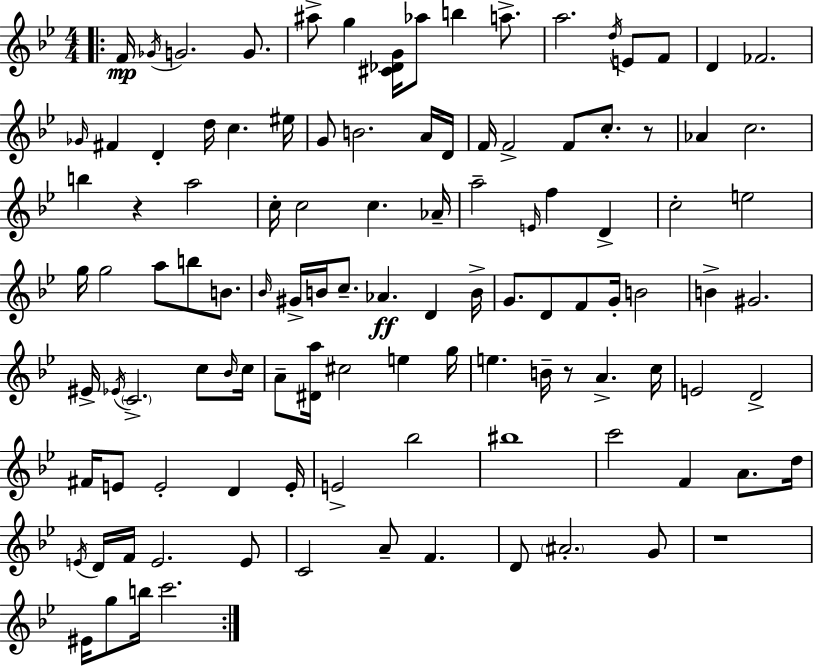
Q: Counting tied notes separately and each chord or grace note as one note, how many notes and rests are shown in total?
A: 111